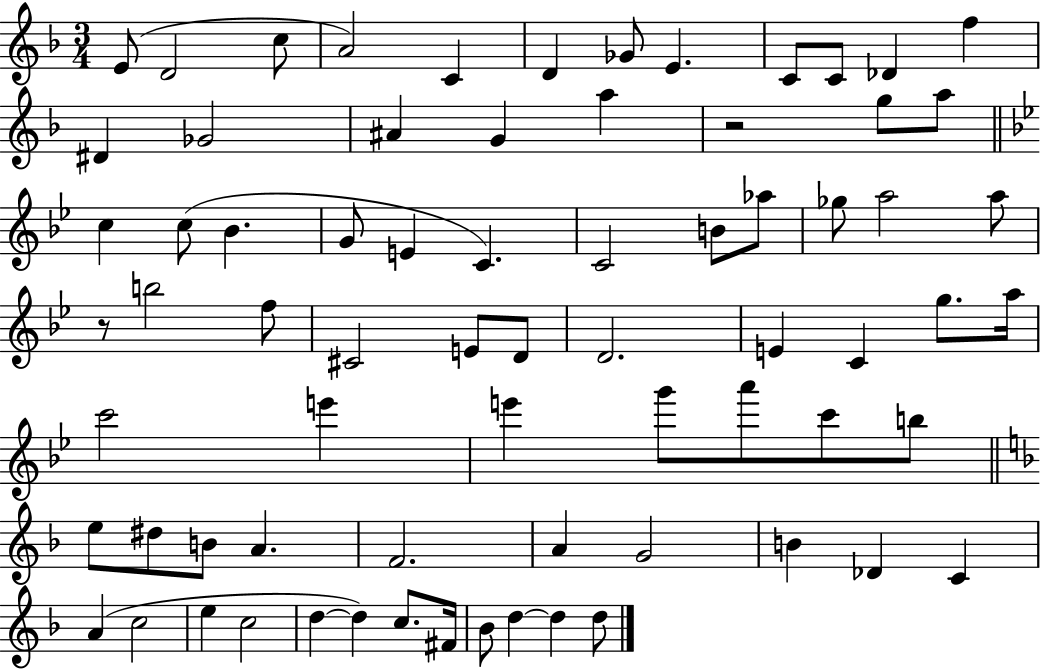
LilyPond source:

{
  \clef treble
  \numericTimeSignature
  \time 3/4
  \key f \major
  e'8( d'2 c''8 | a'2) c'4 | d'4 ges'8 e'4. | c'8 c'8 des'4 f''4 | \break dis'4 ges'2 | ais'4 g'4 a''4 | r2 g''8 a''8 | \bar "||" \break \key g \minor c''4 c''8( bes'4. | g'8 e'4 c'4.) | c'2 b'8 aes''8 | ges''8 a''2 a''8 | \break r8 b''2 f''8 | cis'2 e'8 d'8 | d'2. | e'4 c'4 g''8. a''16 | \break c'''2 e'''4 | e'''4 g'''8 a'''8 c'''8 b''8 | \bar "||" \break \key f \major e''8 dis''8 b'8 a'4. | f'2. | a'4 g'2 | b'4 des'4 c'4 | \break a'4( c''2 | e''4 c''2 | d''4~ d''4) c''8. fis'16 | bes'8 d''4~ d''4 d''8 | \break \bar "|."
}